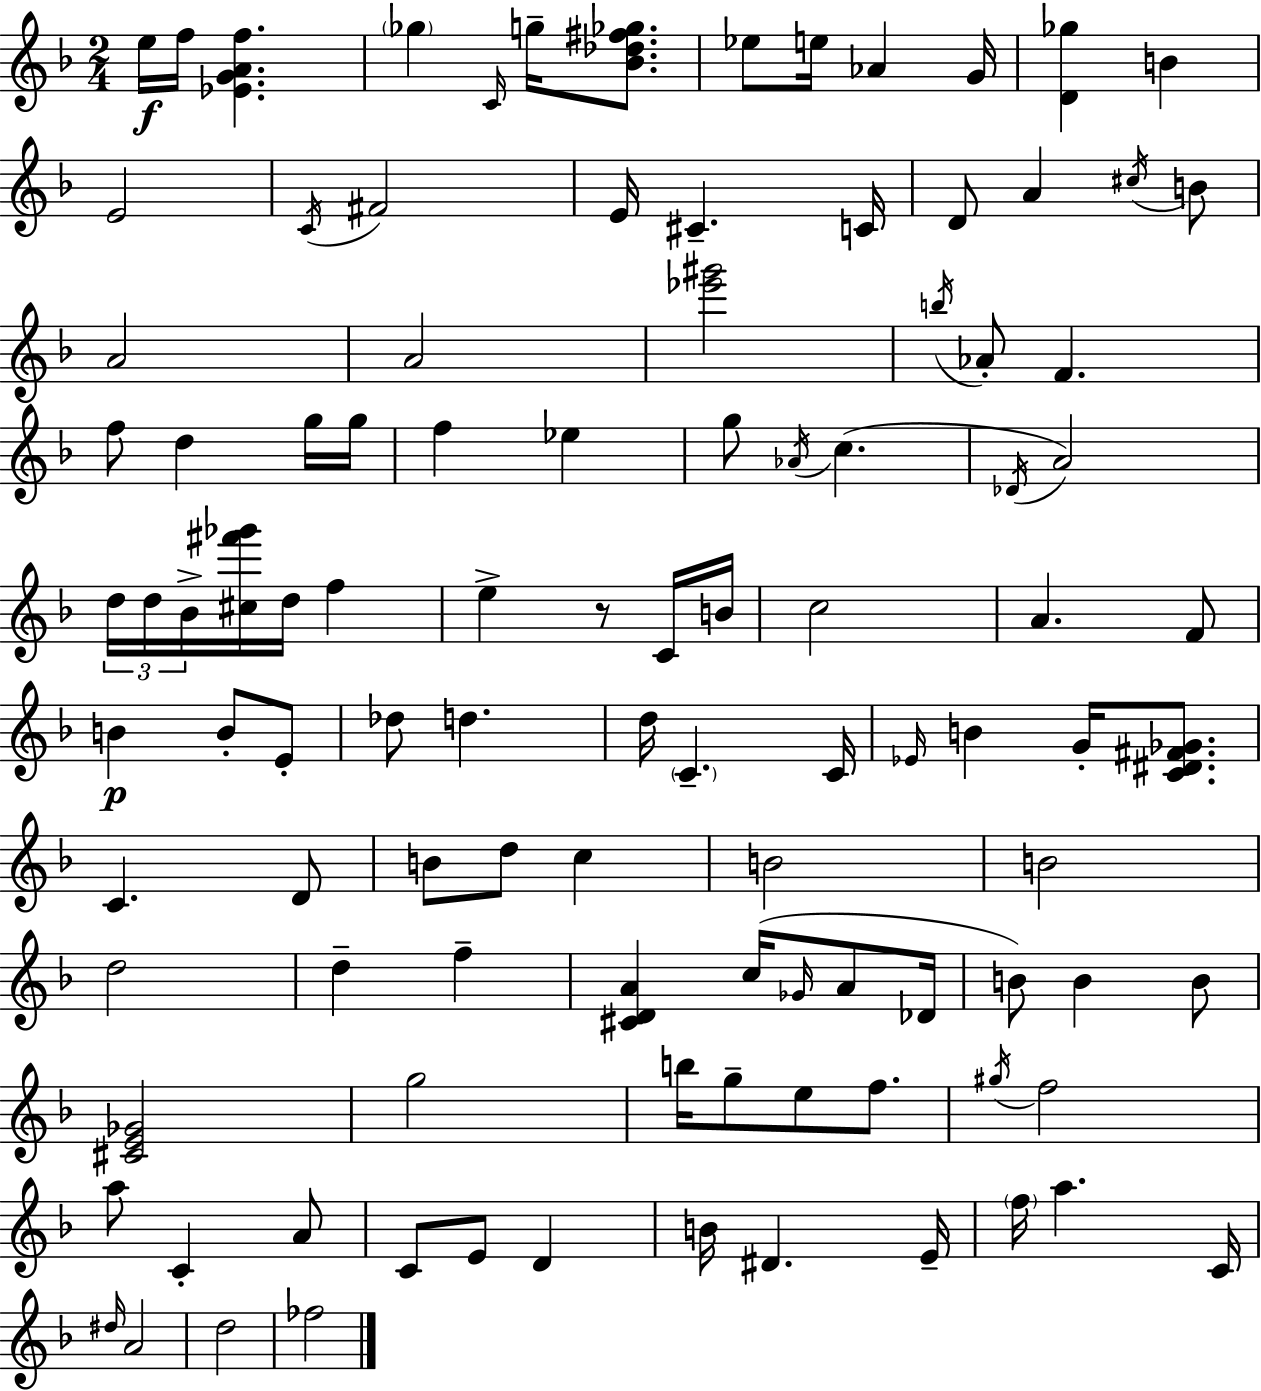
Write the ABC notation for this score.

X:1
T:
M:2/4
L:1/8
K:Dm
!f!e/2 f/2 [_EGAf]3 | _g2 {C/2} !tenuto!=g/2 [B_d^f_g]3/2 | _e =e/2 _A2 G/2 | [D_g]2 =B2 |
E4 | {/C/2} ^F4 | E/2 !tenuto!^C3 =C/2 | D A2 {/^c/2} =B |
A4 | A4 | [_e'^g']4 | {/=b/2} ._A F3 |
f d2 g/2 g/2 | f2 _e2 | g {/_A/2} (c3 | {/_D/2} A4) |
(3d/2 d/2 !accent!B/2 [^c^f'_g']/2 d/2 =f2 | !accent!e2 z C/2 =B/2 | c4 | A3 F |
!p!=B2 .=B .E | _d =d3 | d/2 !tenuto!C3 C/2 | {_E/2} =B2 .G/2 [C^D^F_G]3/2 |
C3 D | =B d c2 | =B4 | =B4 |
d4 | !tenuto!d2 !tenuto!f2 | [^CDA]2 (=c/2 {_G/2} A _D/2 | =B) =B2 =B |
[^CE_G]4 | g4 | =b/2 !tenuto!g e f3/2 | {/^g/2} f4 |
a .C2 A | C E D2 | =B/2 ^D3 !tenuto!E/2 | f/2 a3 C/2 |
{^d/2} A4 | d4 | _f4 |]